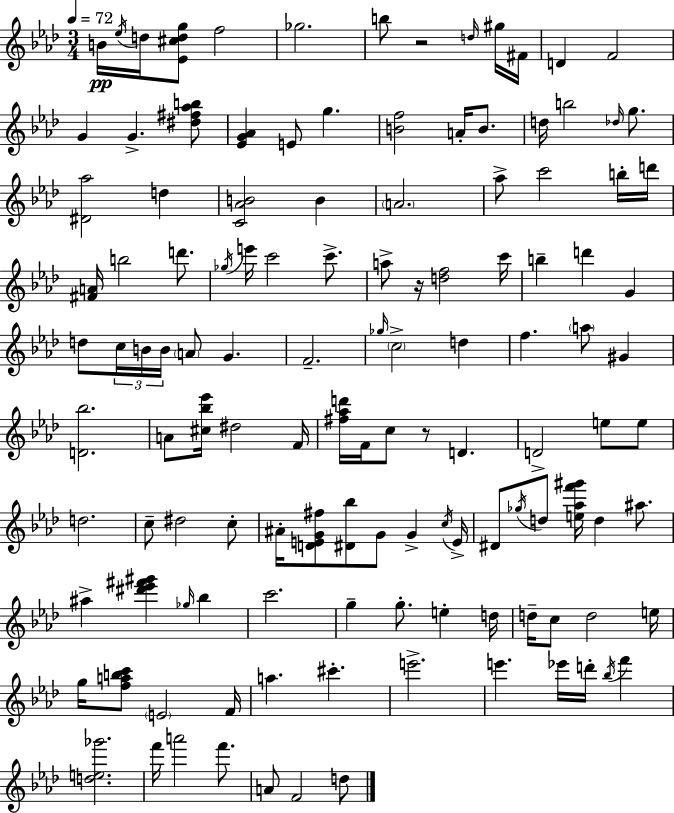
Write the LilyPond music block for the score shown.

{
  \clef treble
  \numericTimeSignature
  \time 3/4
  \key aes \major
  \tempo 4 = 72
  b'16\pp \acciaccatura { ees''16 } d''16 <ees' cis'' d'' g''>8 f''2 | ges''2. | b''8 r2 \grace { d''16 } gis''16 fis'16 | d'4 f'2 | \break g'4 g'4.-> <dis'' fis'' aes'' b''>8 | <ees' g' aes'>4 e'8 g''4. | <b' f''>2 a'16-. b'8. | d''16 b''2 \grace { des''16 } g''8. | \break <dis' aes''>2 d''4 | <c' aes' b'>2 b'4 | \parenthesize a'2. | aes''8-> c'''2 b''16-. d'''16 | \break <fis' a'>16 b''2 d'''8. | \acciaccatura { ges''16 } e'''16 c'''2 c'''8.-> | a''8-> r16 <d'' f''>2 c'''16 | b''4-- d'''4 g'4 | \break d''8 \tuplet 3/2 { c''16 b'16 b'16 } \parenthesize a'8 g'4. | f'2.-- | \grace { ges''16 } \parenthesize c''2-> d''4 | f''4. \parenthesize a''8 gis'4 | \break <d' bes''>2. | a'8 <cis'' bes'' ees'''>16 dis''2 f'16 | <fis'' aes'' d'''>16 f'16 c''8 r8 d'4. | d'2-> e''8 e''8 | \break d''2. | c''8-- dis''2 c''8-. | ais'16-. <d' e' g' fis''>8 <dis' bes''>8 g'8 g'4-> \acciaccatura { c''16 } e'16-> | dis'8 \acciaccatura { ges''16 } d''8 <e'' aes'' f''' gis'''>16 d''4 ais''8. | \break ais''4-> <dis''' ees''' fis''' gis'''>4 \grace { ges''16 } bes''4 | c'''2. | g''4-- g''8.-. e''4-. d''16 | d''16-- c''8 d''2 e''16 | \break g''16 <f'' a'' b'' c'''>8 \parenthesize e'2 f'16 | a''4. cis'''4.-. | e'''2.-> | e'''4. ees'''16 d'''16-. \acciaccatura { bes''16 } f'''4 | \break <d'' e'' ges'''>2. | f'''16 a'''2 f'''8. | a'8 f'2 d''8 | \bar "|."
}